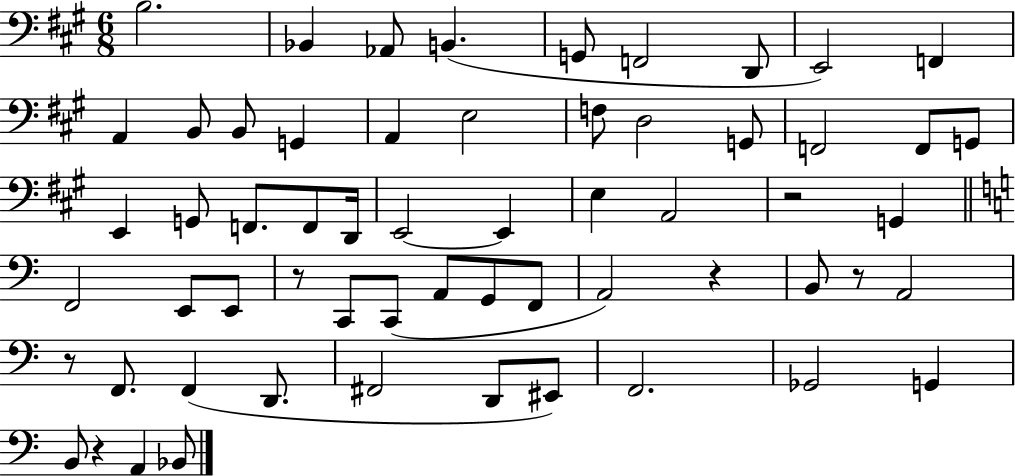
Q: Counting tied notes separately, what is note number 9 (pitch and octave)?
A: F2